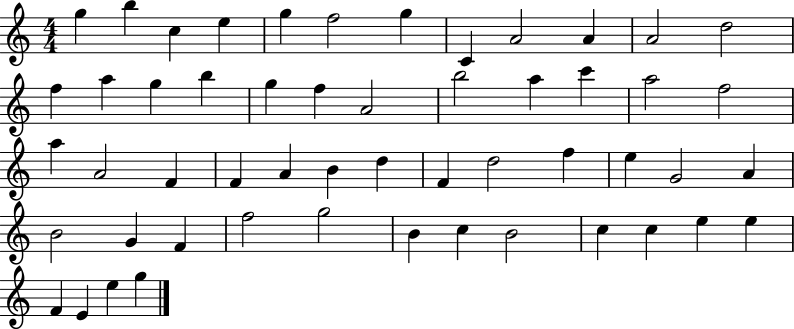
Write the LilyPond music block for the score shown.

{
  \clef treble
  \numericTimeSignature
  \time 4/4
  \key c \major
  g''4 b''4 c''4 e''4 | g''4 f''2 g''4 | c'4 a'2 a'4 | a'2 d''2 | \break f''4 a''4 g''4 b''4 | g''4 f''4 a'2 | b''2 a''4 c'''4 | a''2 f''2 | \break a''4 a'2 f'4 | f'4 a'4 b'4 d''4 | f'4 d''2 f''4 | e''4 g'2 a'4 | \break b'2 g'4 f'4 | f''2 g''2 | b'4 c''4 b'2 | c''4 c''4 e''4 e''4 | \break f'4 e'4 e''4 g''4 | \bar "|."
}